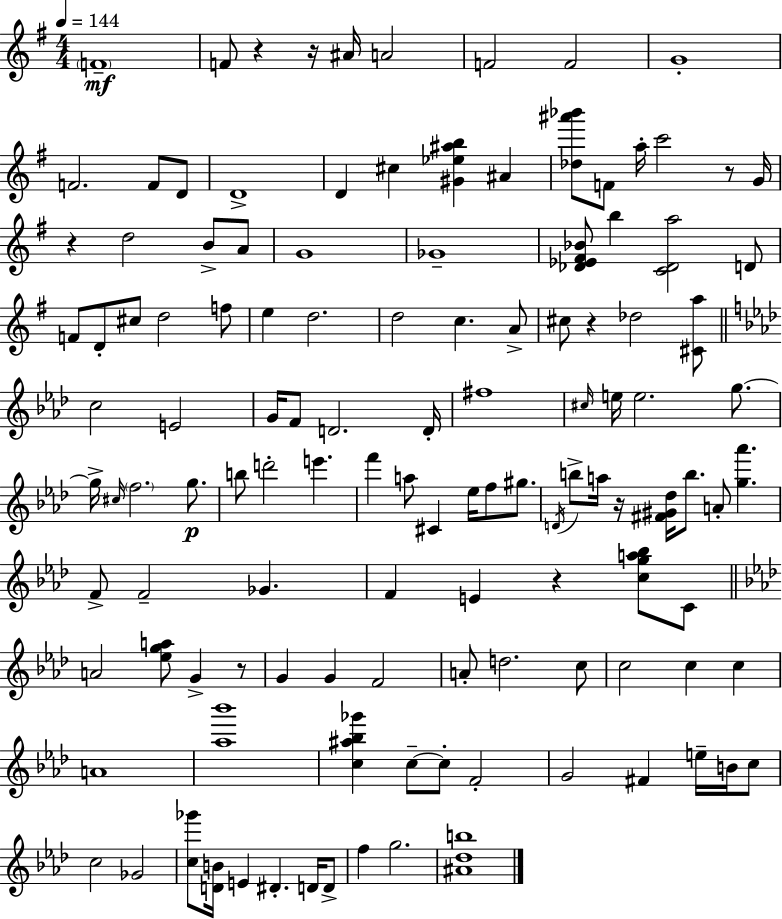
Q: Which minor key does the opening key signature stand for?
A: E minor